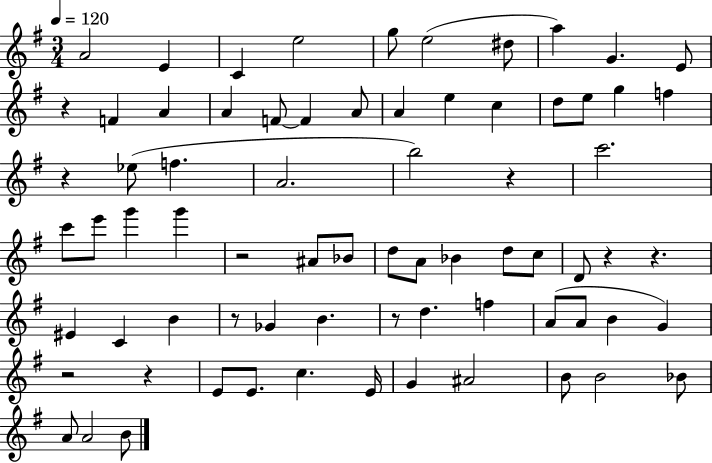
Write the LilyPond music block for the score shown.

{
  \clef treble
  \numericTimeSignature
  \time 3/4
  \key g \major
  \tempo 4 = 120
  a'2 e'4 | c'4 e''2 | g''8 e''2( dis''8 | a''4) g'4. e'8 | \break r4 f'4 a'4 | a'4 f'8~ f'4 a'8 | a'4 e''4 c''4 | d''8 e''8 g''4 f''4 | \break r4 ees''8( f''4. | a'2. | b''2) r4 | c'''2. | \break c'''8 e'''8 g'''4 g'''4 | r2 ais'8 bes'8 | d''8 a'8 bes'4 d''8 c''8 | d'8 r4 r4. | \break eis'4 c'4 b'4 | r8 ges'4 b'4. | r8 d''4. f''4 | a'8( a'8 b'4 g'4) | \break r2 r4 | e'8 e'8. c''4. e'16 | g'4 ais'2 | b'8 b'2 bes'8 | \break a'8 a'2 b'8 | \bar "|."
}